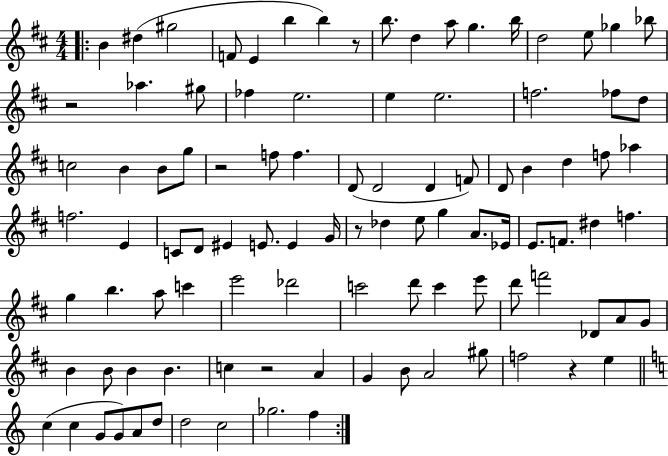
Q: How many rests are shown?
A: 6